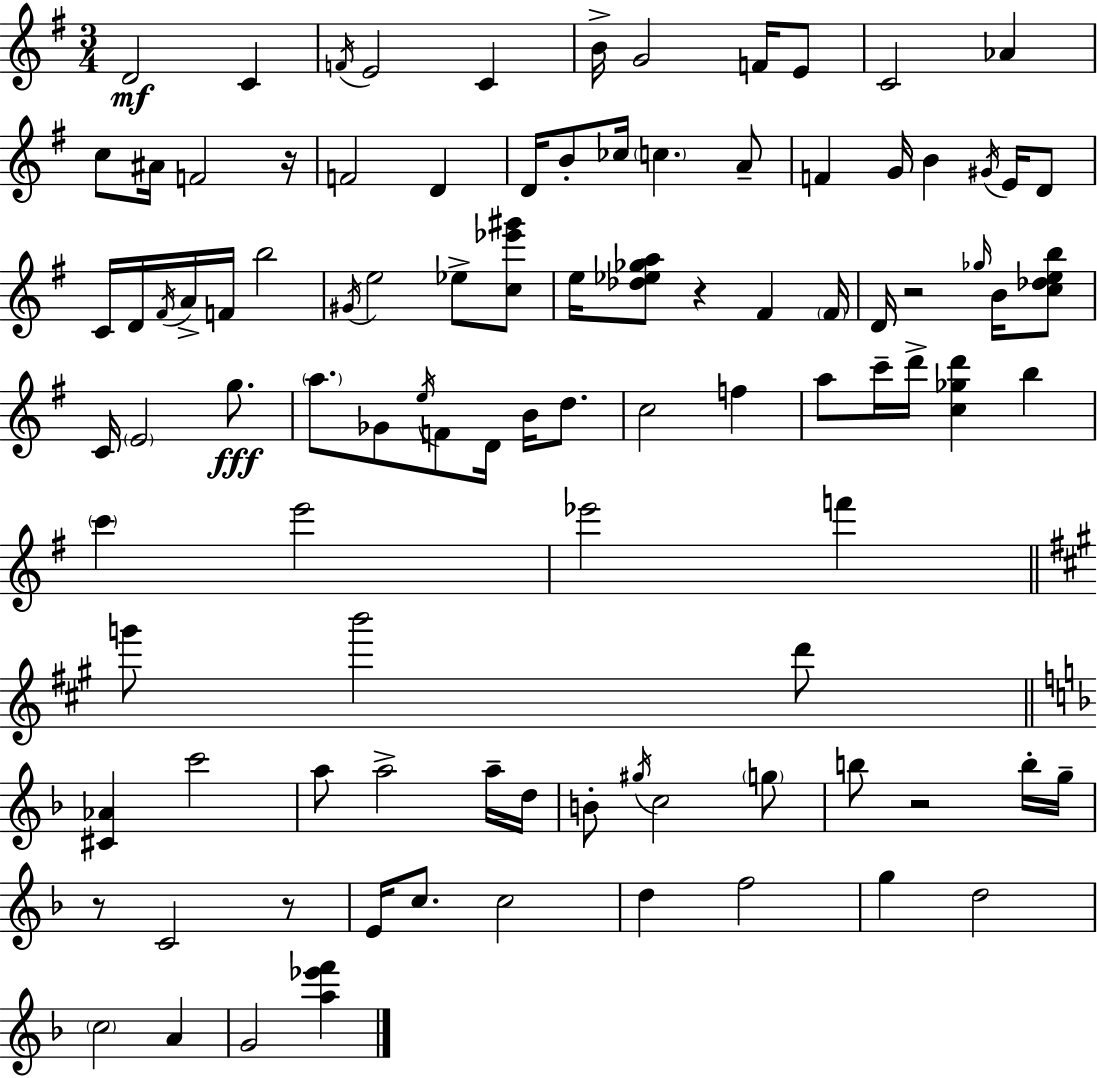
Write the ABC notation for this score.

X:1
T:
M:3/4
L:1/8
K:Em
!mf!D4 C2 | {/=F/2} E4 C2 | !accent!B/2 G4 =F/2 E | C4 _A2 |
c ^A/2 =F4 z/2 | =F4 D2 | D/2 .B _c/2 =c3 !tenuto!A | =F2 G/2 B2 {/^G/2} E/2 D |
C/2 D/2 {/F/2} !accent!A/2 =F/2 b4 | {/^G/2} e4 !accent!_e [c_e'^g'] | e/2 [_d_e_ga] z2 F2 F/2 | D/2 z4 {_g/2} B/2 [c_deb] |
C/2 E4 !fff!g3/2 | a3/2 _G {/e/2} =F D/2 B/2 d3/2 | c4 =f2 | a !tenuto!c'/2 !accent!d'/2 [c_gd']2 b2 |
c'2 e'4 | _e'4 =f'2 ||
K:A
=g' b'4 d' ||
K:Dm
[^C_A]2 =c'4 | a !accent!a4 !tenuto!a/2 d/2 | .=B {/^g/2} c4 =g | =b z4 .=b/2 !tenuto!g/2 |
z C4 z | E/2 c3/2 c4 | d2 f4 | g2 d4 |
c4 A2 | G4 [a_e'f']2 |]